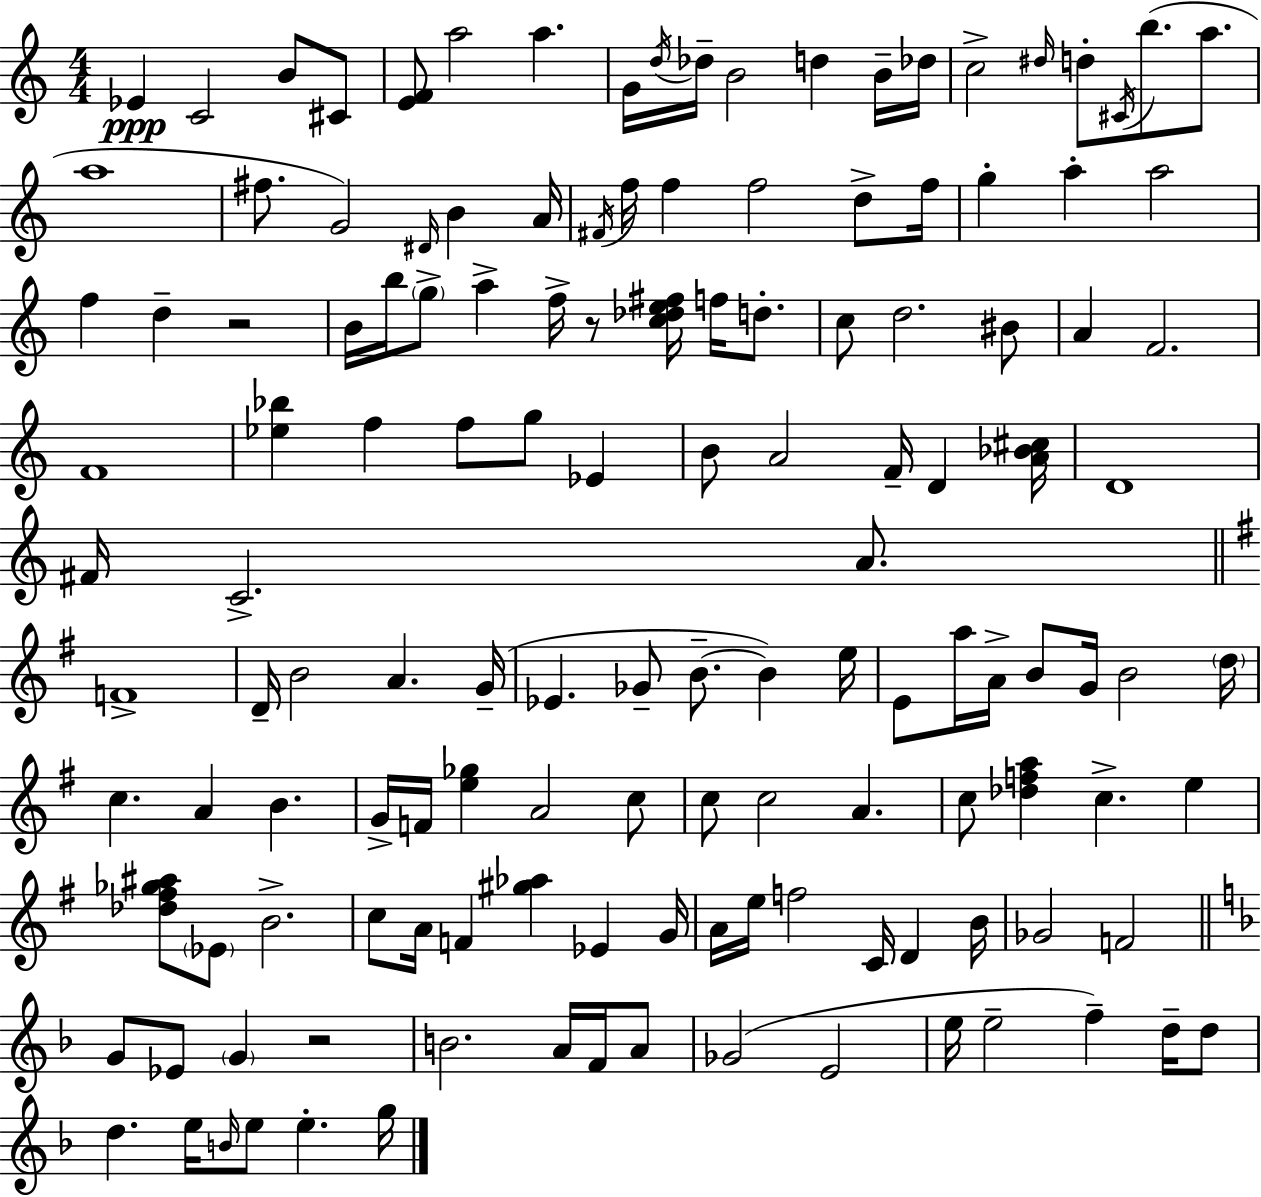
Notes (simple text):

Eb4/q C4/h B4/e C#4/e [E4,F4]/e A5/h A5/q. G4/s {D5/s} Db5/s B4/h D5/q B4/s Db5/s C5/h {D#5/s} D5/e {C#4/s} B5/e. A5/e. A5/w F#5/e. G4/h {D#4/s} B4/q A4/s {F#4/s} F5/s F5/q F5/h D5/e F5/s G5/q A5/q A5/h F5/q D5/q R/h B4/s B5/s G5/e A5/q F5/s R/e [C5,Db5,E5,F#5]/s F5/s D5/e. C5/e D5/h. B#4/e A4/q F4/h. F4/w [Eb5,Bb5]/q F5/q F5/e G5/e Eb4/q B4/e A4/h F4/s D4/q [A4,Bb4,C#5]/s D4/w F#4/s C4/h. A4/e. F4/w D4/s B4/h A4/q. G4/s Eb4/q. Gb4/e B4/e. B4/q E5/s E4/e A5/s A4/s B4/e G4/s B4/h D5/s C5/q. A4/q B4/q. G4/s F4/s [E5,Gb5]/q A4/h C5/e C5/e C5/h A4/q. C5/e [Db5,F5,A5]/q C5/q. E5/q [Db5,F#5,Gb5,A#5]/e Eb4/e B4/h. C5/e A4/s F4/q [G#5,Ab5]/q Eb4/q G4/s A4/s E5/s F5/h C4/s D4/q B4/s Gb4/h F4/h G4/e Eb4/e G4/q R/h B4/h. A4/s F4/s A4/e Gb4/h E4/h E5/s E5/h F5/q D5/s D5/e D5/q. E5/s {B4/s} E5/e E5/q. G5/s